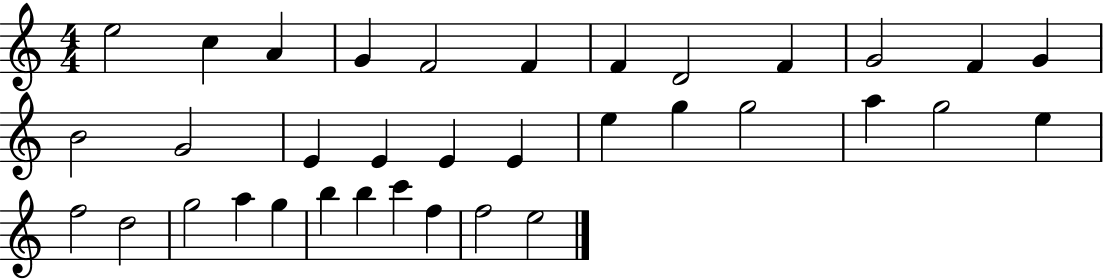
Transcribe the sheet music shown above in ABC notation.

X:1
T:
M:4/4
L:1/8
K:C
e4 c2 A2 | G2 F4 F2 | F2 D4 F2 | G4 F2 G2 |
B4 G4 | E2 E2 E2 E2 | e2 g2 g4 | a2 g4 e2 |
f4 d4 | g4 a2 g2 | b2 b2 c'2 f2 | f4 e4 |]